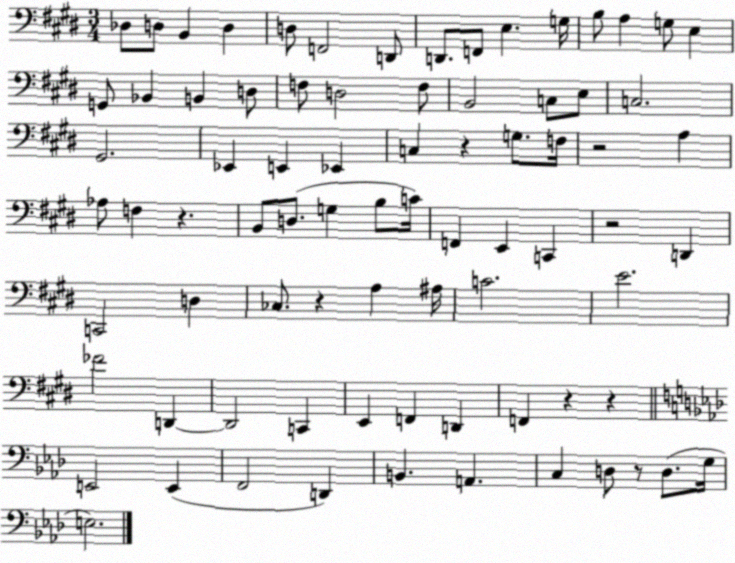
X:1
T:
M:3/4
L:1/8
K:E clef=bass
_D, =D, B,,2 =D,2 | =D, =F,,4 =D,, | =D,,3/2 =F,, E,3 =G,/2 | B, A,2 =G, E,2 |
=G,, _B,,2 =B,,2 =D, | =F, =D,4 =F, | B,,4 =C, E, | =C,6 |
G,,6 | _E,,2 =E,,2 _E,,2 | =C,2 z2 =G,3/2 =F,/2 | z4 A,2 |
_A, =F,2 z3 | B,, (=D,3/2 =G,2 B, =C/2) | =F,,2 E,,2 =C,,2 | z4 =D,,2 |
=C,,4 =D,2 | _C,3/2 z2 A,2 ^A,/2 | =C6 | E6 |
_F4 =D,,2- | =D,,4 =C,,2 | E,,2 =F,,2 =D,,2 | =F,,2 z2 z2 ||
K:Fm clef=bass
=E,,4 (=E,,2 | F,,4 =D,,2) | =B,,3 =A,,3 | C,2 =D, z (=D,3/2 G,/2 |
=E,6) |]